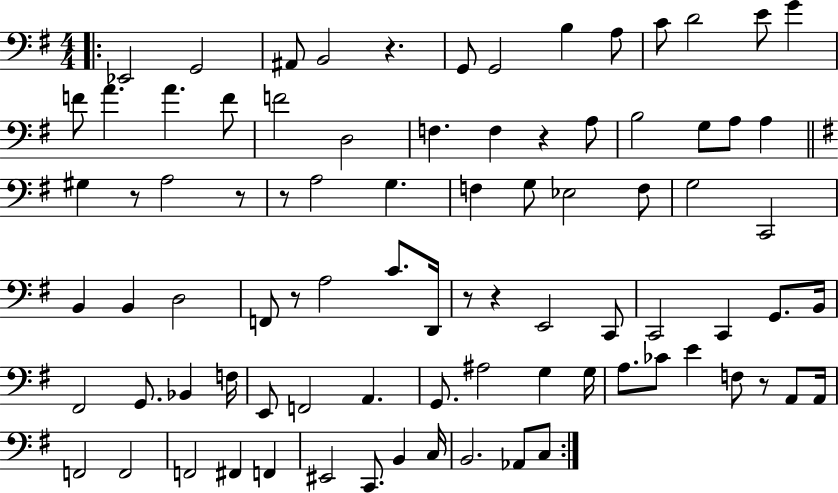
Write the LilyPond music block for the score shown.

{
  \clef bass
  \numericTimeSignature
  \time 4/4
  \key g \major
  \repeat volta 2 { \bar ".|:" ees,2 g,2 | ais,8 b,2 r4. | g,8 g,2 b4 a8 | c'8 d'2 e'8 g'4 | \break f'8 a'4. a'4. f'8 | f'2 d2 | f4. f4 r4 a8 | b2 g8 a8 a4 | \break \bar "||" \break \key e \minor gis4 r8 a2 r8 | r8 a2 g4. | f4 g8 ees2 f8 | g2 c,2 | \break b,4 b,4 d2 | f,8 r8 a2 c'8. d,16 | r8 r4 e,2 c,8 | c,2 c,4 g,8. b,16 | \break fis,2 g,8. bes,4 f16 | e,8 f,2 a,4. | g,8. ais2 g4 g16 | a8. ces'8 e'4 f8 r8 a,8 a,16 | \break f,2 f,2 | f,2 fis,4 f,4 | eis,2 c,8. b,4 c16 | b,2. aes,8 c8 | \break }
}